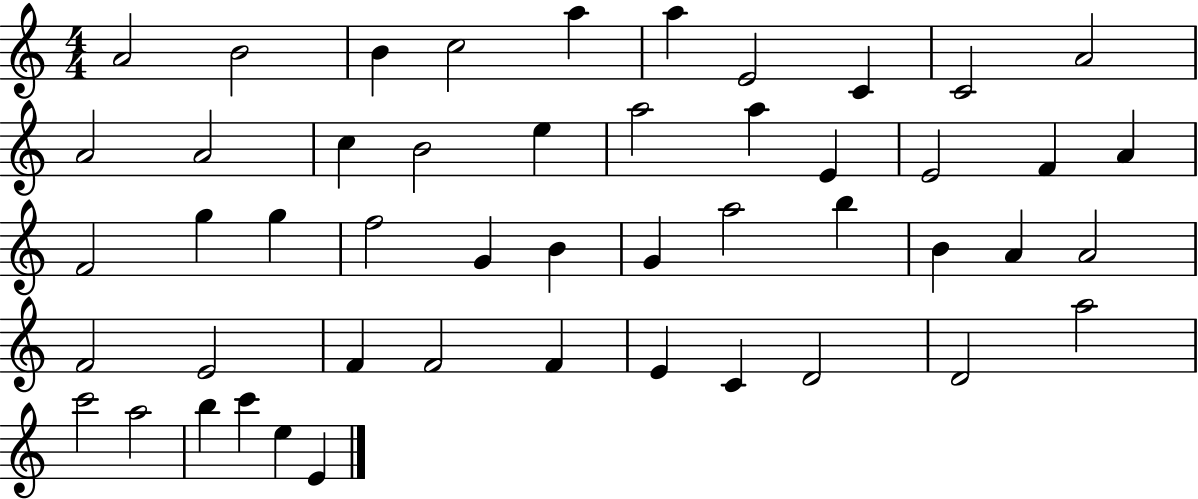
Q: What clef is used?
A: treble